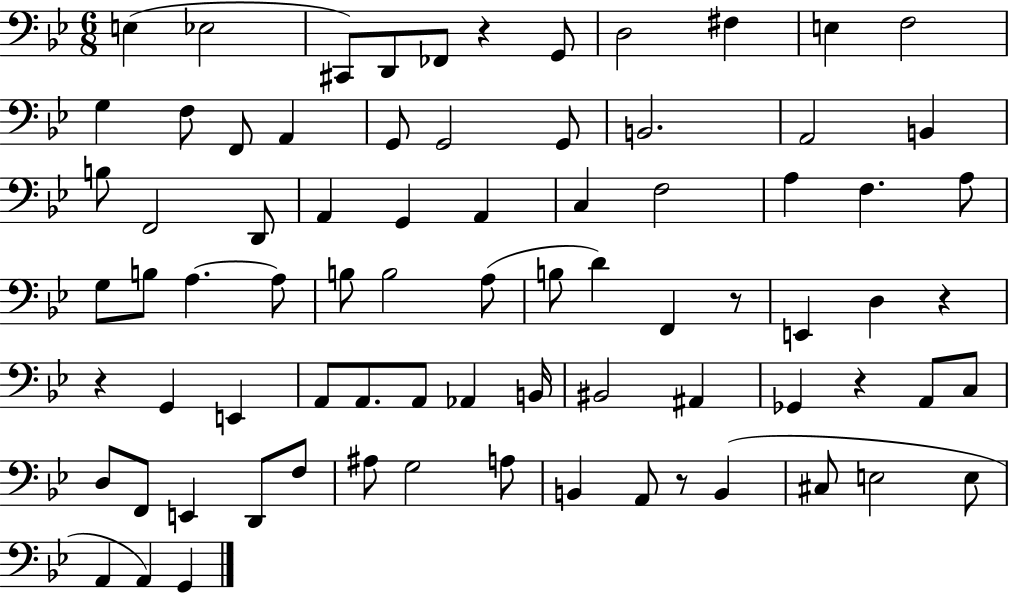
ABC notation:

X:1
T:
M:6/8
L:1/8
K:Bb clef=bass
(=E,2 _E,4 | ^C,,) D,, _F,, z2 G,, | D,4 ^F,2 | =E,2 F,4 |
G,2 F, F,, A,,2 | G,, G,,4 G,, | =B,,6 | A,,4 =B,,2 |
=B, F,,4 D,, | A,,2 G,,2 A,,2 | C,2 F,4 | A,2 F,3 A, |
G, =B, A,3- A, | =B, =B,4 (A, | =B, D2) F,,2 z | =E,,2 D,2 z2 |
z2 G,,2 =E,,2 | A,, A,,3/2 A,, _A,,2 =B,,/2 | ^B,,4 ^A,,2 | _G,,2 z2 A,, C, |
D, F,, =E,,2 D,, F, | ^A, G,4 =A, | =B,,2 A,, z (=B,,2 | ^C, =E,4 =E, |
A,,2 A,,2) G,,2 |]